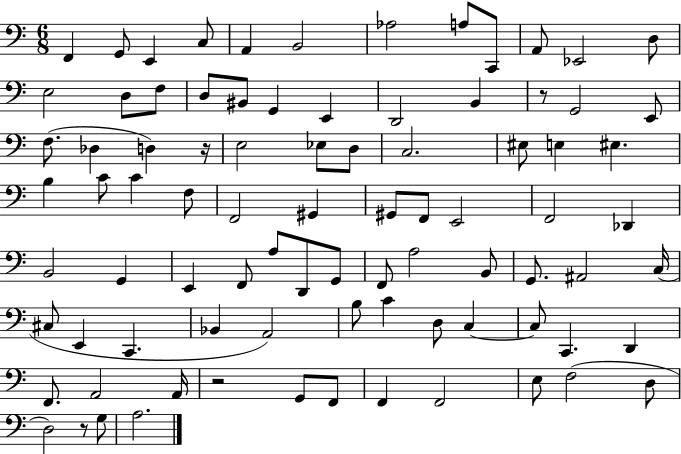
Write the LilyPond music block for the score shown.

{
  \clef bass
  \numericTimeSignature
  \time 6/8
  \key c \major
  f,4 g,8 e,4 c8 | a,4 b,2 | aes2 a8 c,8 | a,8 ees,2 d8 | \break e2 d8 f8 | d8 bis,8 g,4 e,4 | d,2 b,4 | r8 g,2 e,8 | \break f8.( des4 d4) r16 | e2 ees8 d8 | c2. | eis8 e4 eis4. | \break b4 c'8 c'4 f8 | f,2 gis,4 | gis,8 f,8 e,2 | f,2 des,4 | \break b,2 g,4 | e,4 f,8 a8 d,8 g,8 | f,8 a2 b,8 | g,8. ais,2 c16( | \break cis8 e,4 c,4. | bes,4 a,2) | b8 c'4 d8 c4~ | c8 c,4. d,4 | \break f,8. a,2 a,16 | r2 g,8 f,8 | f,4 f,2 | e8 f2( d8 | \break d2) r8 g8 | a2. | \bar "|."
}